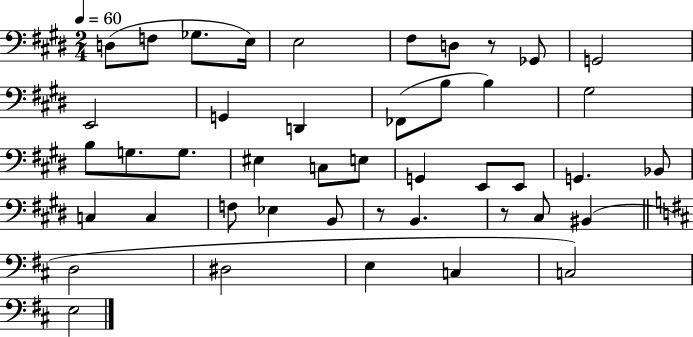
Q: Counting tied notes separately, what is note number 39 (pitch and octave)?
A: C3